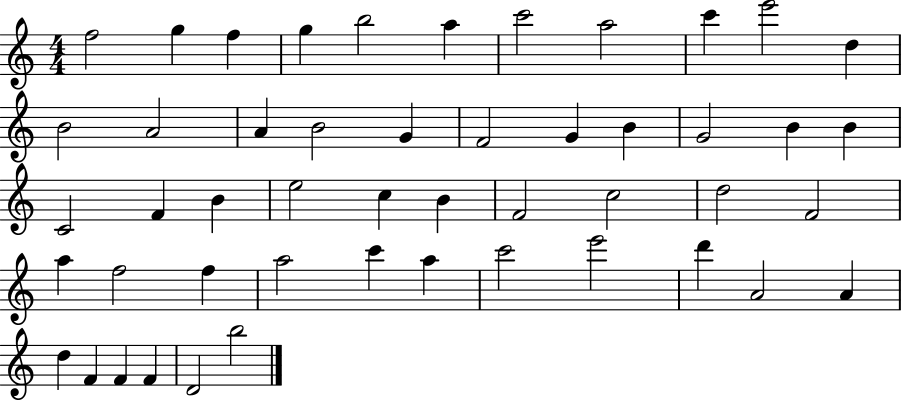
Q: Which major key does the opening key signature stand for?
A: C major